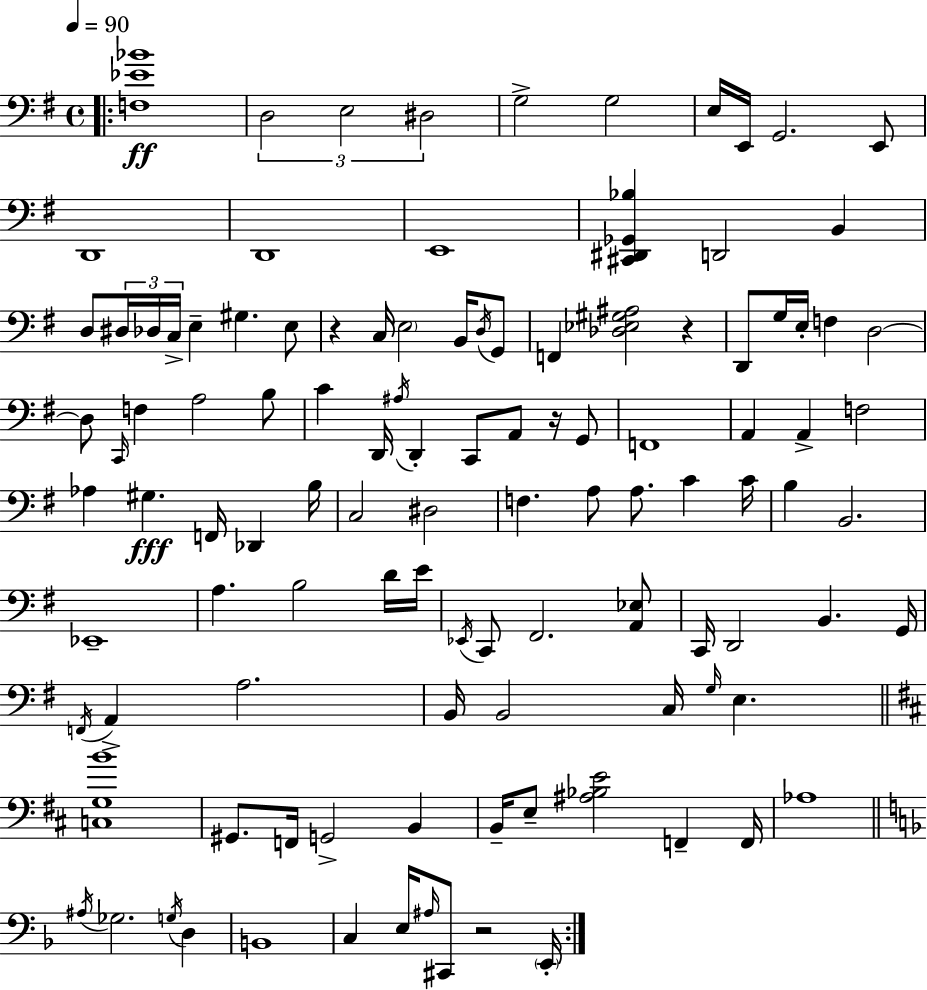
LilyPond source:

{
  \clef bass
  \time 4/4
  \defaultTimeSignature
  \key e \minor
  \tempo 4 = 90
  \repeat volta 2 { \bar ".|:" <f ees' bes'>1\ff | \tuplet 3/2 { d2 e2 dis2 } | g2-> g2 | e16 e,16 g,2. e,8 | \break d,1 | d,1 | e,1 | <cis, dis, ges, bes>4 d,2 b,4 | \break d8 \tuplet 3/2 { dis16 des16 c16-> } e4-- gis4. e8 | r4 c16 \parenthesize e2 b,16 \acciaccatura { d16 } g,8 | f,4 <des ees gis ais>2 r4 | d,8 g16 e16-. f4 d2~ | \break d8 \grace { c,16 } f4 a2 b8 | c'4 d,16 \acciaccatura { ais16 } d,4-. c,8 a,8 r16 g,8 | f,1 | a,4 a,4-> f2 | \break aes4 gis4.\fff f,16 des,4 b16 | c2 dis2 | f4. a8 a8. c'4 c'16 | b4 b,2. | \break ees,1-- | a4. b2 d'16 e'16 | \acciaccatura { ees,16 } c,8 fis,2. <a, ees>8 | c,16 d,2 b,4. g,16 | \break \acciaccatura { f,16 } a,4-> a2. | b,16 b,2 c16 \grace { g16 } e4. | \bar "||" \break \key d \major <c g b'>1 | gis,8. f,16 g,2-> b,4 | b,16-- e8-- <ais bes e'>2 f,4-- f,16 | aes1 | \break \bar "||" \break \key f \major \acciaccatura { ais16 } ges2. \acciaccatura { g16 } d4 | b,1 | c4 e16 \grace { ais16 } cis,8 r2 \parenthesize e,16-. | }
}